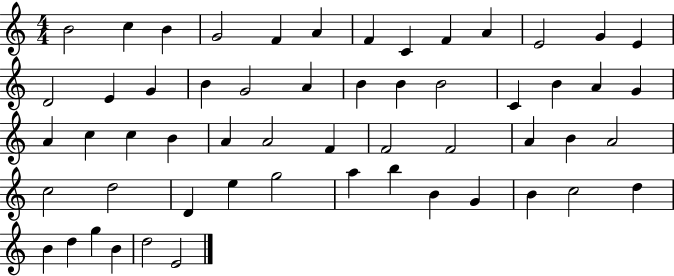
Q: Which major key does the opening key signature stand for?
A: C major